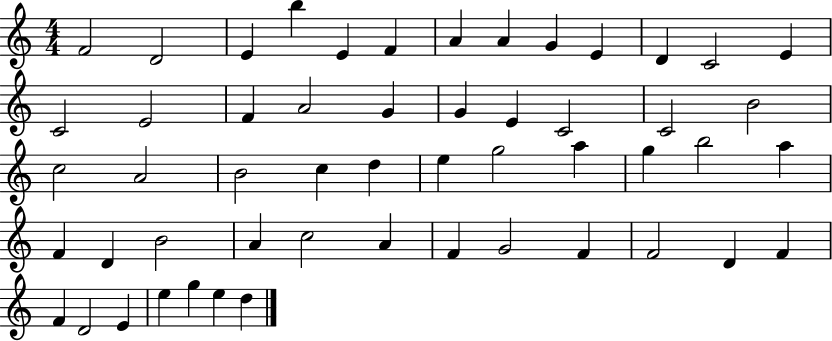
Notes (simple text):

F4/h D4/h E4/q B5/q E4/q F4/q A4/q A4/q G4/q E4/q D4/q C4/h E4/q C4/h E4/h F4/q A4/h G4/q G4/q E4/q C4/h C4/h B4/h C5/h A4/h B4/h C5/q D5/q E5/q G5/h A5/q G5/q B5/h A5/q F4/q D4/q B4/h A4/q C5/h A4/q F4/q G4/h F4/q F4/h D4/q F4/q F4/q D4/h E4/q E5/q G5/q E5/q D5/q